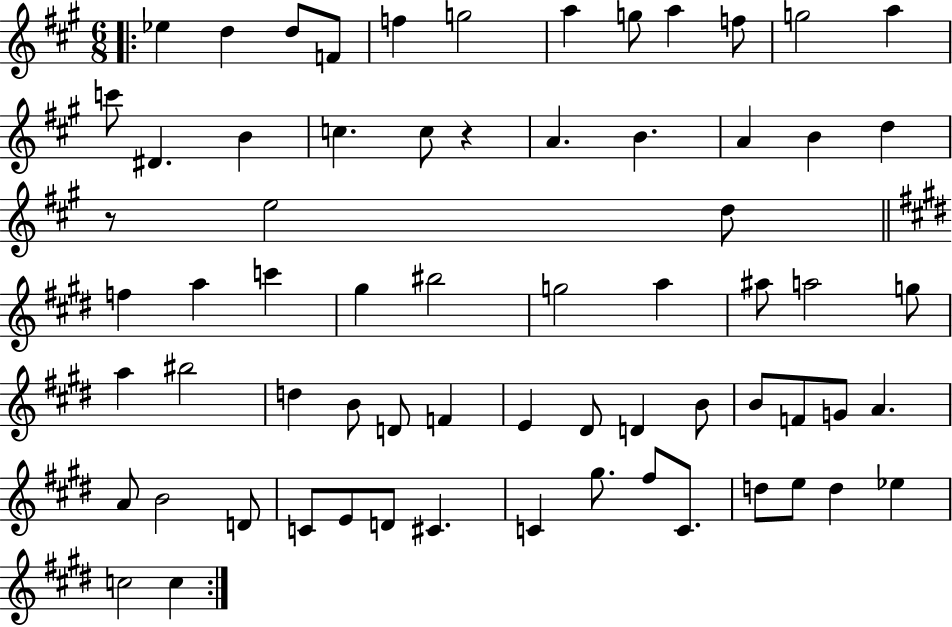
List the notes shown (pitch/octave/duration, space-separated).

Eb5/q D5/q D5/e F4/e F5/q G5/h A5/q G5/e A5/q F5/e G5/h A5/q C6/e D#4/q. B4/q C5/q. C5/e R/q A4/q. B4/q. A4/q B4/q D5/q R/e E5/h D5/e F5/q A5/q C6/q G#5/q B#5/h G5/h A5/q A#5/e A5/h G5/e A5/q B#5/h D5/q B4/e D4/e F4/q E4/q D#4/e D4/q B4/e B4/e F4/e G4/e A4/q. A4/e B4/h D4/e C4/e E4/e D4/e C#4/q. C4/q G#5/e. F#5/e C4/e. D5/e E5/e D5/q Eb5/q C5/h C5/q